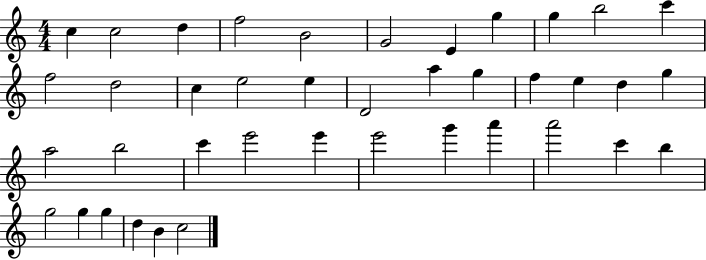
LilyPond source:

{
  \clef treble
  \numericTimeSignature
  \time 4/4
  \key c \major
  c''4 c''2 d''4 | f''2 b'2 | g'2 e'4 g''4 | g''4 b''2 c'''4 | \break f''2 d''2 | c''4 e''2 e''4 | d'2 a''4 g''4 | f''4 e''4 d''4 g''4 | \break a''2 b''2 | c'''4 e'''2 e'''4 | e'''2 g'''4 a'''4 | a'''2 c'''4 b''4 | \break g''2 g''4 g''4 | d''4 b'4 c''2 | \bar "|."
}